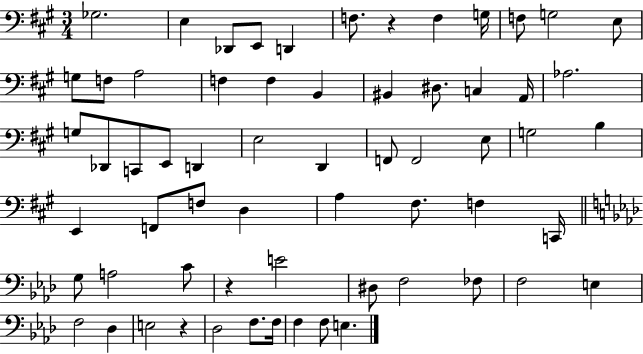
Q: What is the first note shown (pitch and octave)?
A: Gb3